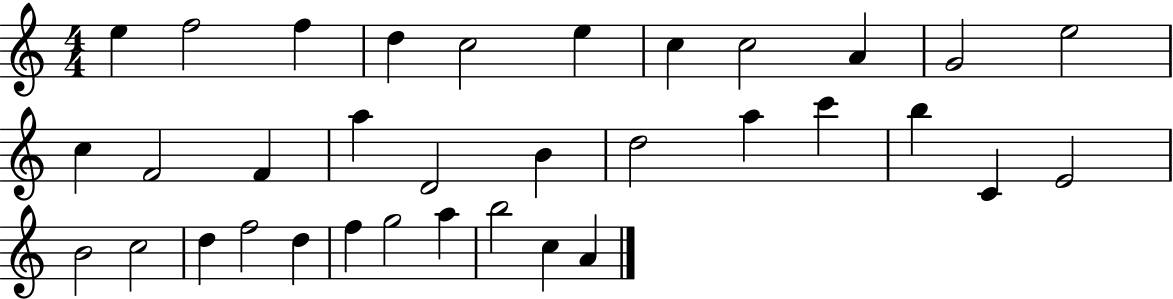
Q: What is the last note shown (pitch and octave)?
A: A4